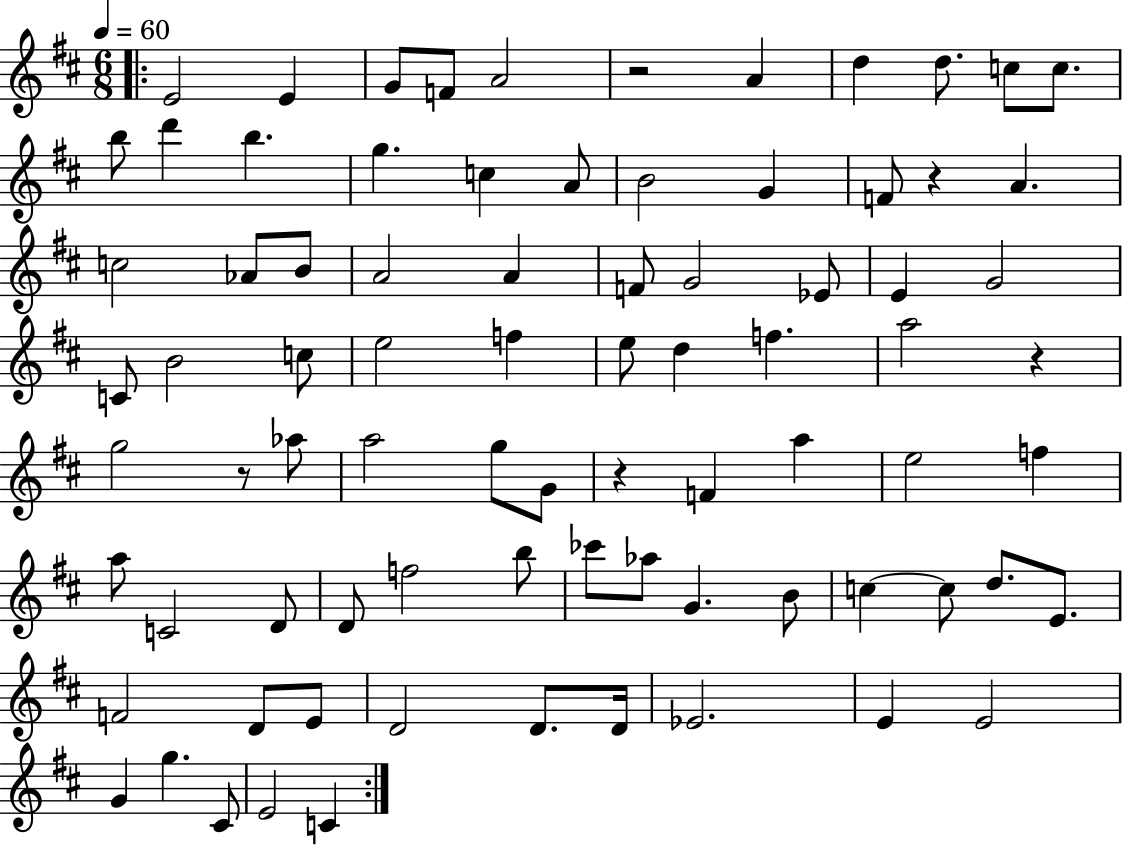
X:1
T:
M:6/8
L:1/8
Q:1/4=60
K:D
|: E4 E2 | G =F A4 | z4 A2 | d2 d3/2 =c =c3/2 |
b d'2 b3 | g3 =c2 A | B4 G2 | =F z2 A3 |
=c4 _A B | A4 A2 | =F G4 _E | E2 G4 |
=C B4 =c | e4 =f2 | e d2 =f3 | a4 z2 |
g4 z _a | a4 g G | z2 =F2 a2 | e4 =f2 |
a =C4 D | D =f4 b | _c' _a G3 B | =c2- =c d3/2 E3/2 |
=F4 D E | D4 D3/2 D/2 | _E6 | E2 E4 |
G2 g3 C | E4 =C2 :|